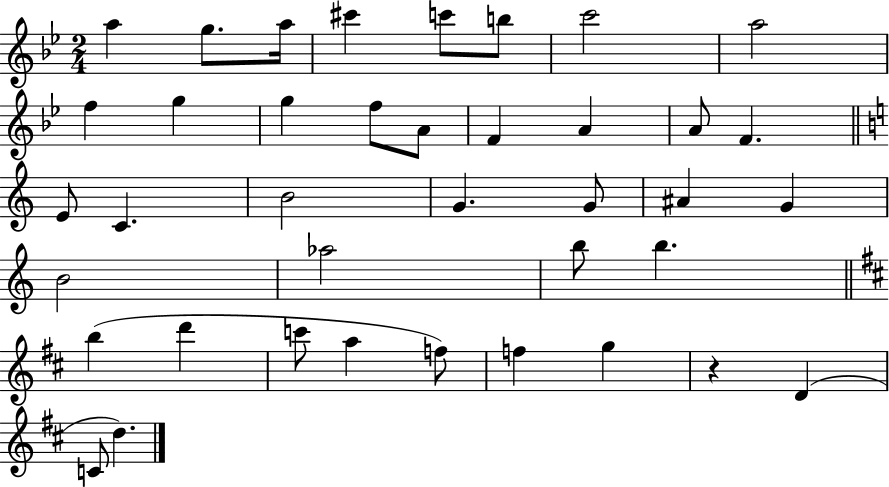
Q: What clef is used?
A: treble